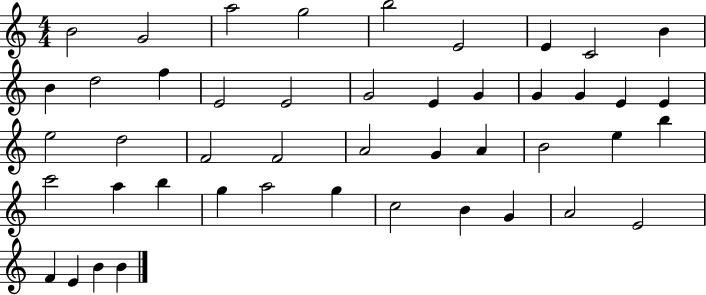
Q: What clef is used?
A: treble